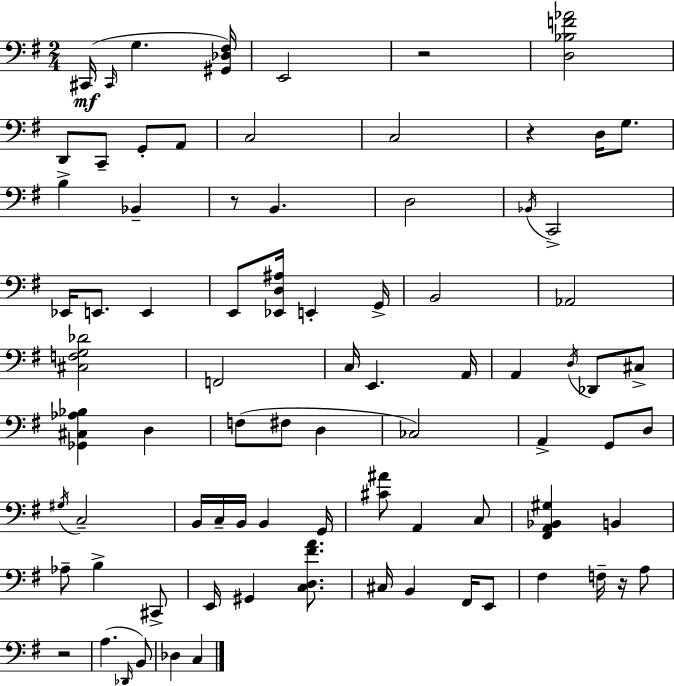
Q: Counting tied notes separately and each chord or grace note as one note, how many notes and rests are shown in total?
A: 82